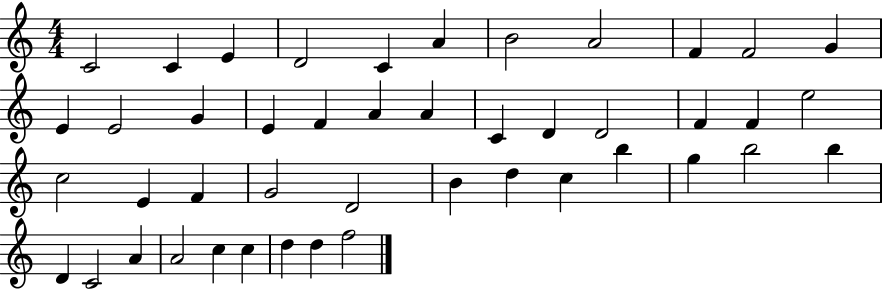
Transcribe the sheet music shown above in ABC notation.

X:1
T:
M:4/4
L:1/8
K:C
C4 C2 E2 | D4 C2 A2 | B4 A4 | F2 F4 G2 |
E2 E4 G2 | E2 F2 A2 A2 | C2 D2 D4 | F2 F2 e4 |
c4 E2 F2 | G4 D4 | B2 d2 c2 b2 | g2 b4 b2 |
D2 C4 A2 | A4 c2 c2 | d2 d2 f4 |]